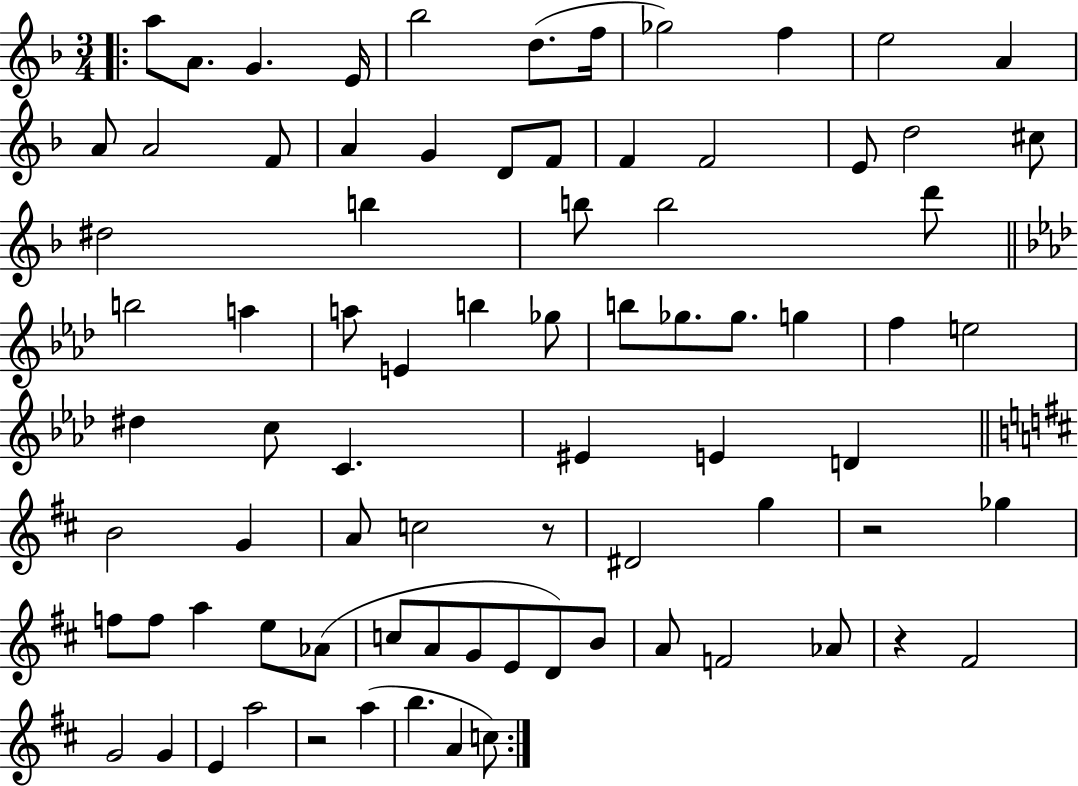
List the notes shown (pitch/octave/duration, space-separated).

A5/e A4/e. G4/q. E4/s Bb5/h D5/e. F5/s Gb5/h F5/q E5/h A4/q A4/e A4/h F4/e A4/q G4/q D4/e F4/e F4/q F4/h E4/e D5/h C#5/e D#5/h B5/q B5/e B5/h D6/e B5/h A5/q A5/e E4/q B5/q Gb5/e B5/e Gb5/e. Gb5/e. G5/q F5/q E5/h D#5/q C5/e C4/q. E#4/q E4/q D4/q B4/h G4/q A4/e C5/h R/e D#4/h G5/q R/h Gb5/q F5/e F5/e A5/q E5/e Ab4/e C5/e A4/e G4/e E4/e D4/e B4/e A4/e F4/h Ab4/e R/q F#4/h G4/h G4/q E4/q A5/h R/h A5/q B5/q. A4/q C5/e